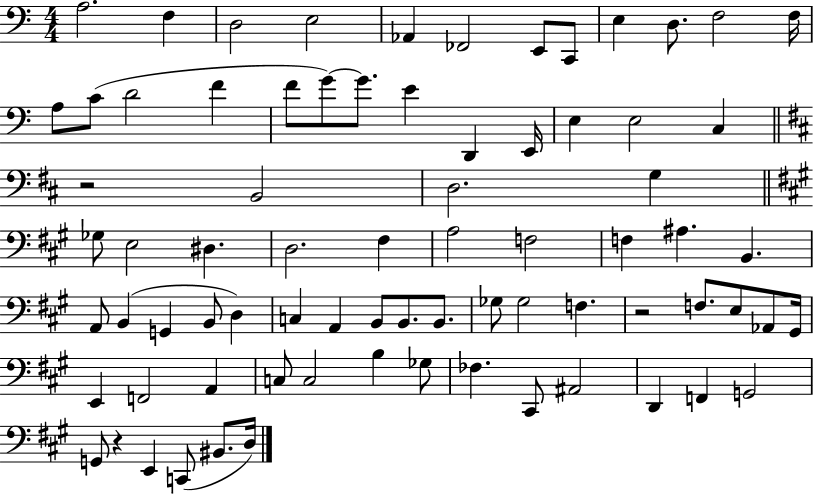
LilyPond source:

{
  \clef bass
  \numericTimeSignature
  \time 4/4
  \key c \major
  a2. f4 | d2 e2 | aes,4 fes,2 e,8 c,8 | e4 d8. f2 f16 | \break a8 c'8( d'2 f'4 | f'8 g'8~) g'8. e'4 d,4 e,16 | e4 e2 c4 | \bar "||" \break \key d \major r2 b,2 | d2. g4 | \bar "||" \break \key a \major ges8 e2 dis4. | d2. fis4 | a2 f2 | f4 ais4. b,4. | \break a,8 b,4( g,4 b,8 d4) | c4 a,4 b,8 b,8. b,8. | ges8 ges2 f4. | r2 f8. e8 aes,8 gis,16 | \break e,4 f,2 a,4 | c8 c2 b4 ges8 | fes4. cis,8 ais,2 | d,4 f,4 g,2 | \break g,8 r4 e,4 c,8( bis,8. d16) | \bar "|."
}